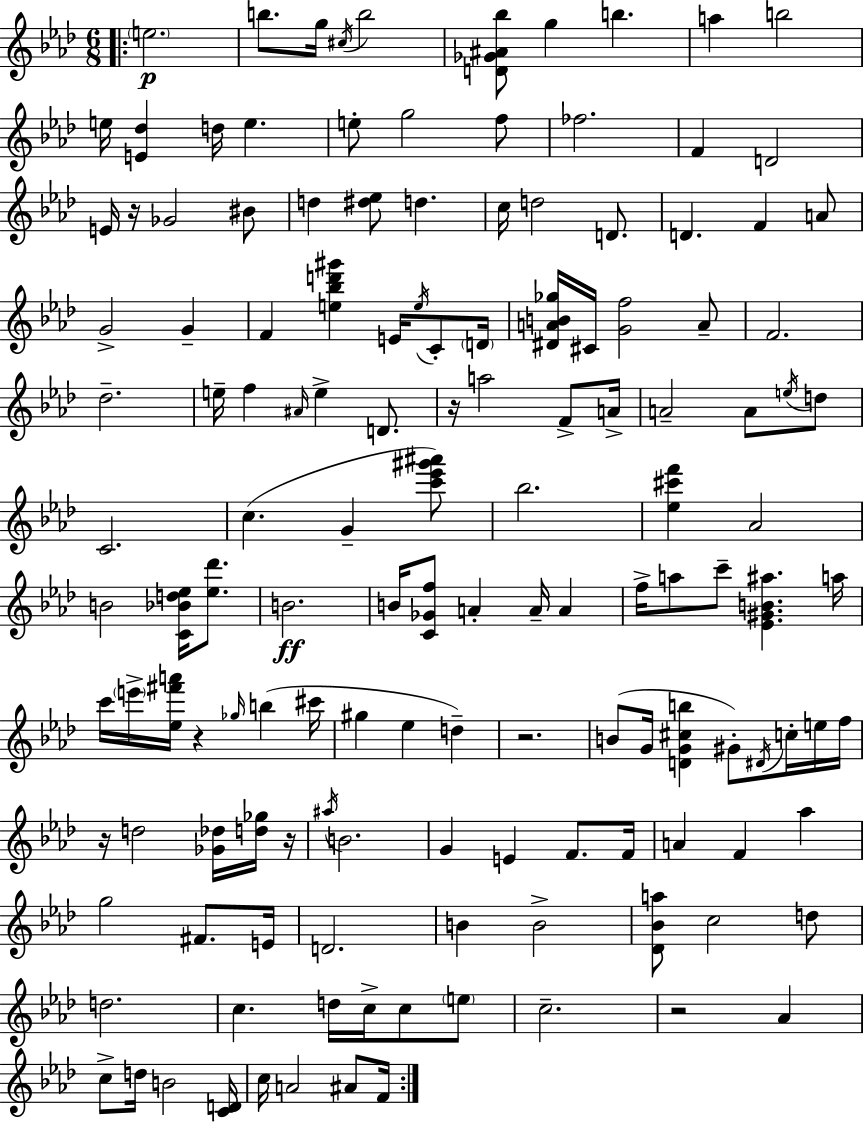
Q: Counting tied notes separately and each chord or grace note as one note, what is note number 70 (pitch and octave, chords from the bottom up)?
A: B4